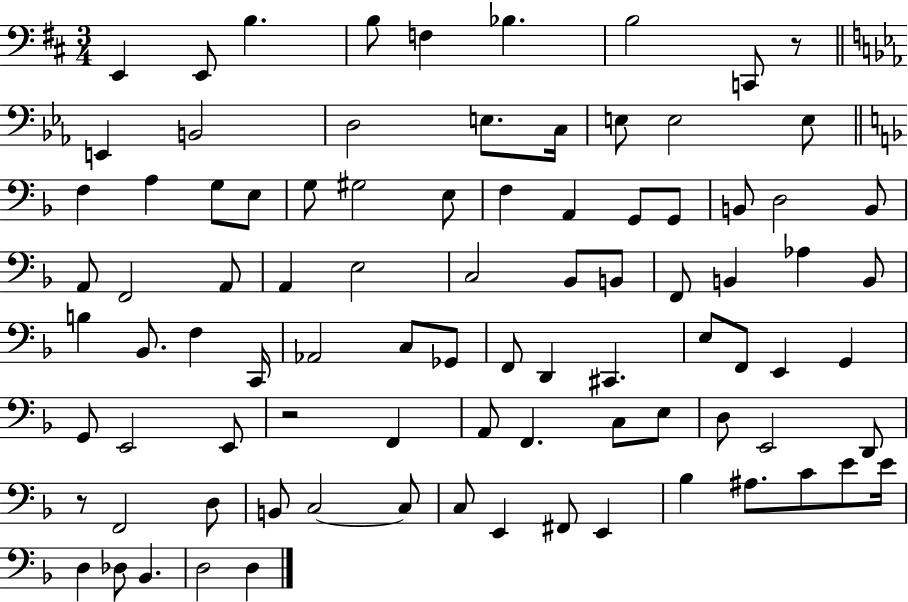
X:1
T:
M:3/4
L:1/8
K:D clef=bass
E,,2 E,, B,3 | B, =F,2 _B,3 | B,4 =C,, z ||
K:Eb clef=bass
=E,,2 =B,,4 | D,4 =E,3/2 C,/2 | =E, =E,4 =E, ||
K:Dm clef=bass
F,2 A,2 G, E, | G, ^G,4 E, | F,2 A,,2 G,, G,, | =B,, D,4 =B,, |
A,, F,,4 A,, | A,,2 E,4 | C,4 B,, =B,, | F,, =B,,2 _A,2 =B,, |
=B,2 _B,,3/2 F,2 C,,/2 | _A,,4 C, _G,, | F,, D,,2 ^C,,3 | E, F,, E,,2 G,,2 |
G,, E,,4 E,, | z4 F,,2 | A,, F,,3 C, E, | D, E,,4 D,, |
z F,,4 D, | =B,, C,4- C, | C, E,,2 ^F,, E,,2 | B,2 ^A,3/2 C E E/2 |
D,2 _D, B,,3 | D,4 D,2 |]